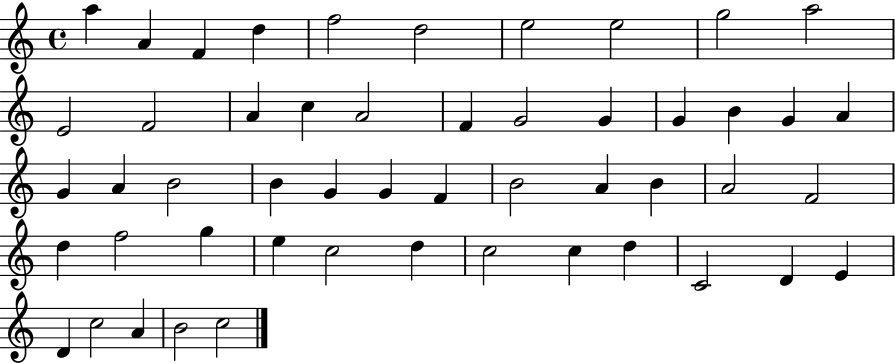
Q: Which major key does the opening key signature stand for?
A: C major